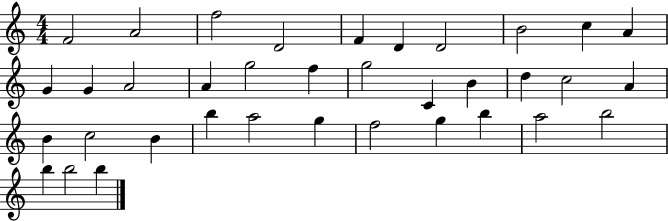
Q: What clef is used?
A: treble